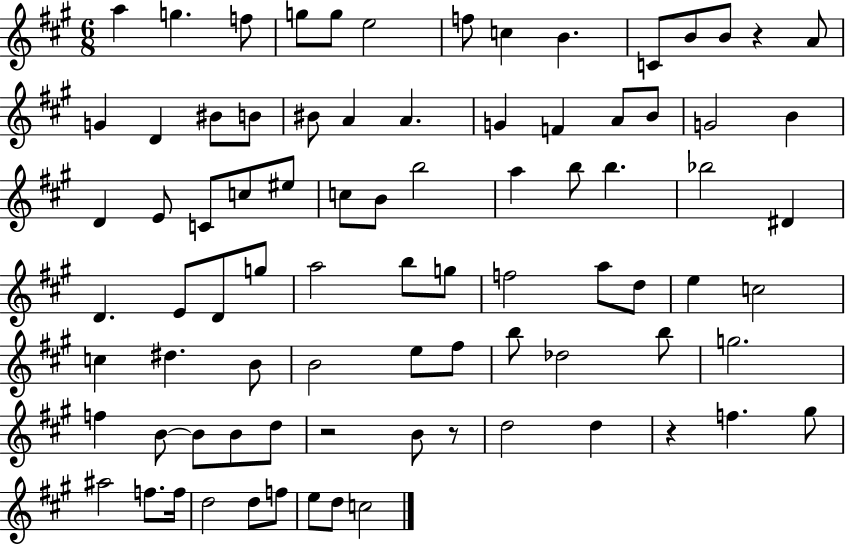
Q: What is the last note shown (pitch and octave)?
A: C5